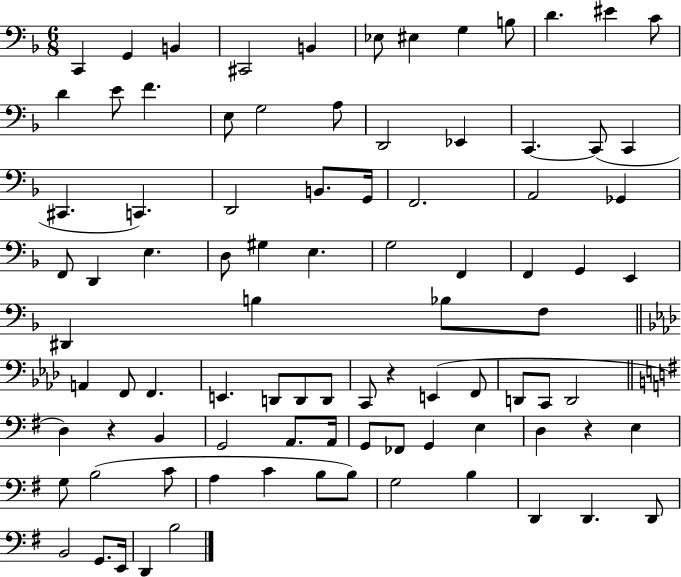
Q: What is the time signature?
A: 6/8